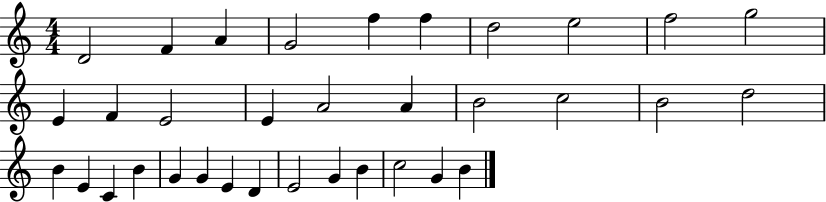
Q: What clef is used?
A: treble